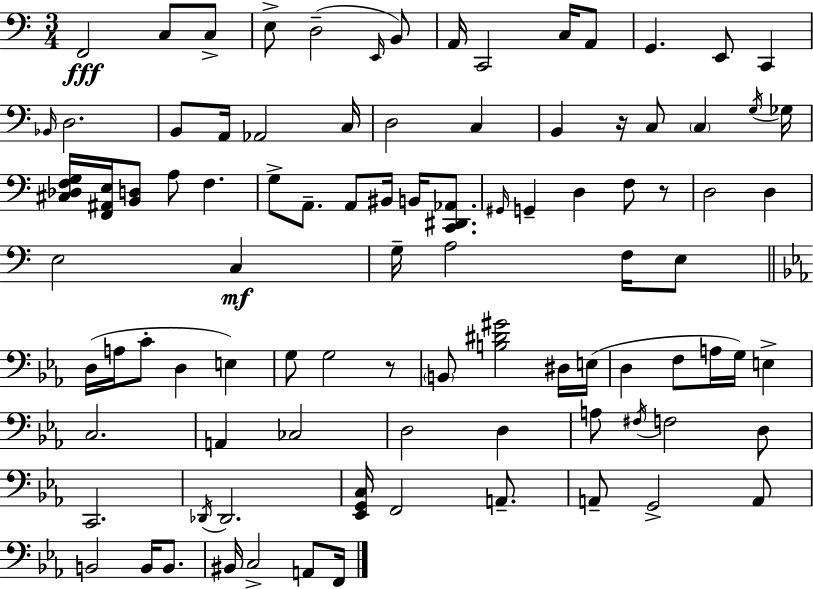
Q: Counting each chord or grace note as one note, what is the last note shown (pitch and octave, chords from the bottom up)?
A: F2